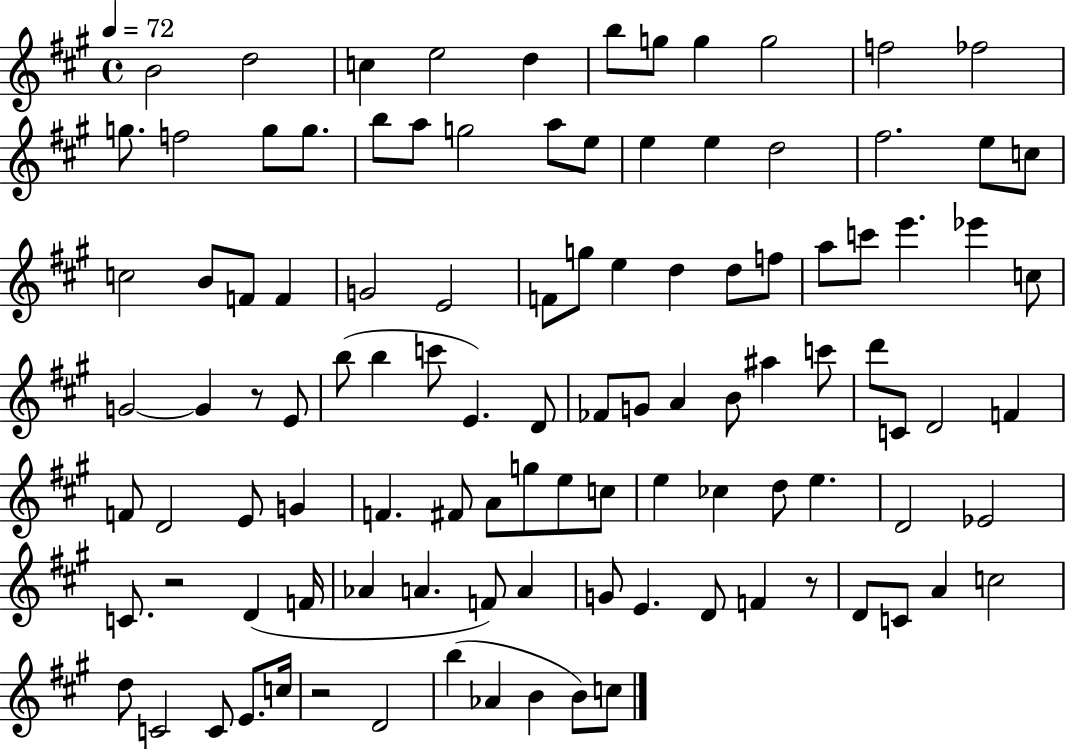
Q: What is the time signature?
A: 4/4